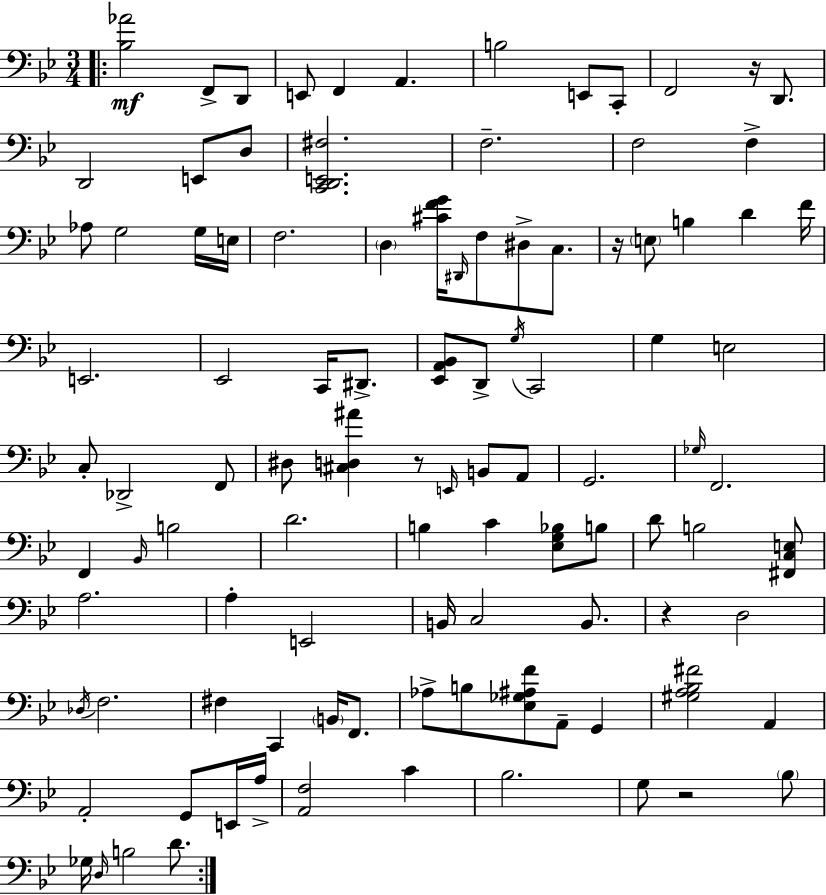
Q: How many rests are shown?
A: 5